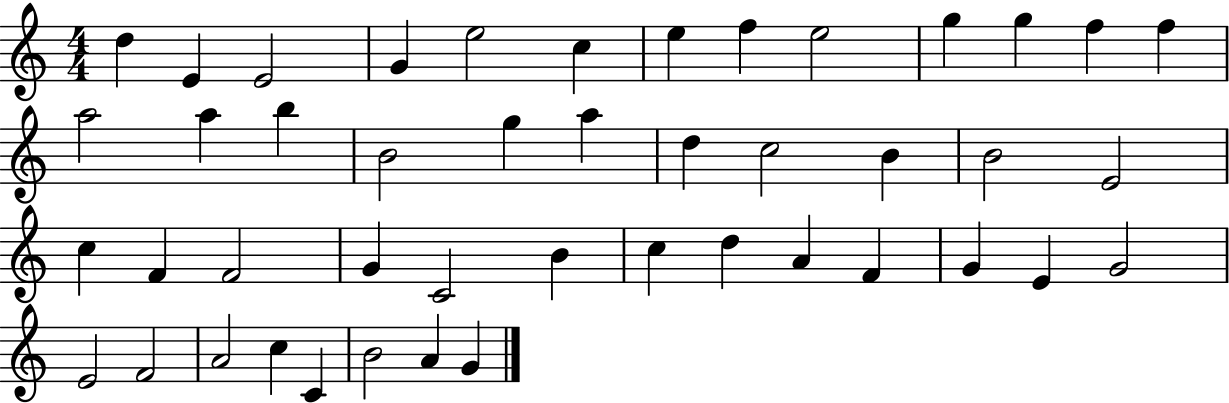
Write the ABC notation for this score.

X:1
T:
M:4/4
L:1/8
K:C
d2 E2 E4 | G2 e4 c2 | e2 f2 e4 | g2 g2 f2 f2 |
a4 a2 b2 | B4 g2 a2 | d2 c4 B2 | B4 E4 |
c2 F2 F4 | G2 C4 B2 | c2 d2 A2 F2 | G2 E2 G4 |
E4 F4 | A4 c2 C2 | B4 A2 G2 |]